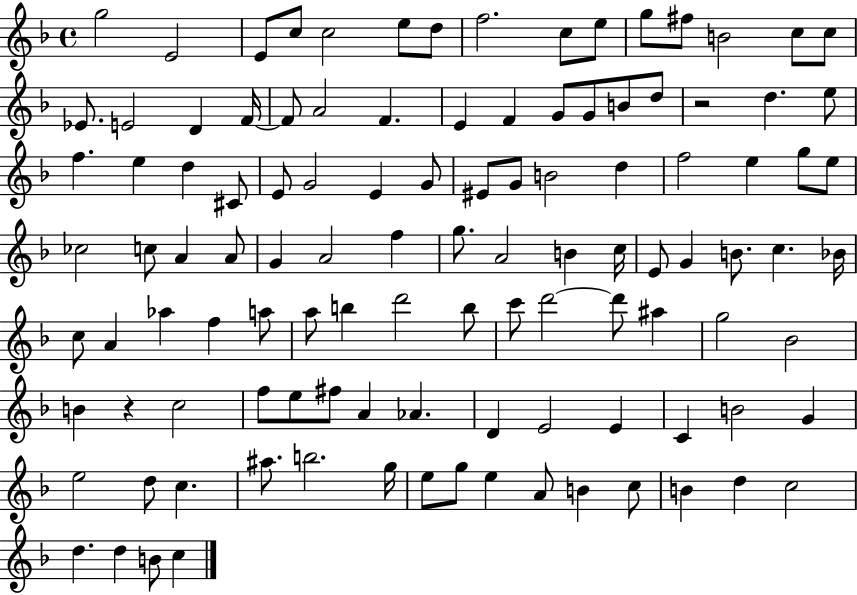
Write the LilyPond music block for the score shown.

{
  \clef treble
  \time 4/4
  \defaultTimeSignature
  \key f \major
  g''2 e'2 | e'8 c''8 c''2 e''8 d''8 | f''2. c''8 e''8 | g''8 fis''8 b'2 c''8 c''8 | \break ees'8. e'2 d'4 f'16~ | f'8 a'2 f'4. | e'4 f'4 g'8 g'8 b'8 d''8 | r2 d''4. e''8 | \break f''4. e''4 d''4 cis'8 | e'8 g'2 e'4 g'8 | eis'8 g'8 b'2 d''4 | f''2 e''4 g''8 e''8 | \break ces''2 c''8 a'4 a'8 | g'4 a'2 f''4 | g''8. a'2 b'4 c''16 | e'8 g'4 b'8. c''4. bes'16 | \break c''8 a'4 aes''4 f''4 a''8 | a''8 b''4 d'''2 b''8 | c'''8 d'''2~ d'''8 ais''4 | g''2 bes'2 | \break b'4 r4 c''2 | f''8 e''8 fis''8 a'4 aes'4. | d'4 e'2 e'4 | c'4 b'2 g'4 | \break e''2 d''8 c''4. | ais''8. b''2. g''16 | e''8 g''8 e''4 a'8 b'4 c''8 | b'4 d''4 c''2 | \break d''4. d''4 b'8 c''4 | \bar "|."
}